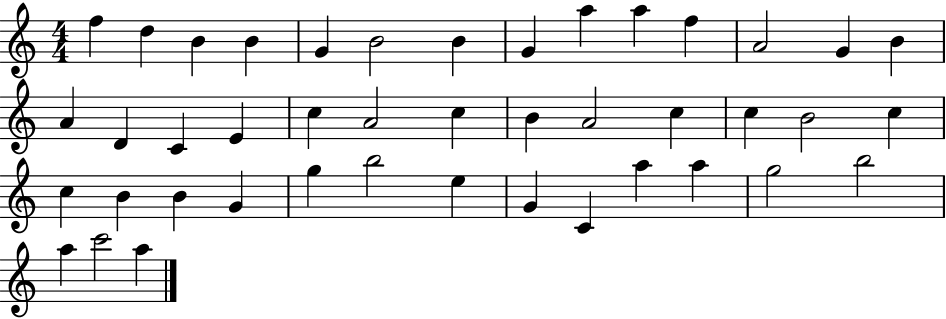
F5/q D5/q B4/q B4/q G4/q B4/h B4/q G4/q A5/q A5/q F5/q A4/h G4/q B4/q A4/q D4/q C4/q E4/q C5/q A4/h C5/q B4/q A4/h C5/q C5/q B4/h C5/q C5/q B4/q B4/q G4/q G5/q B5/h E5/q G4/q C4/q A5/q A5/q G5/h B5/h A5/q C6/h A5/q